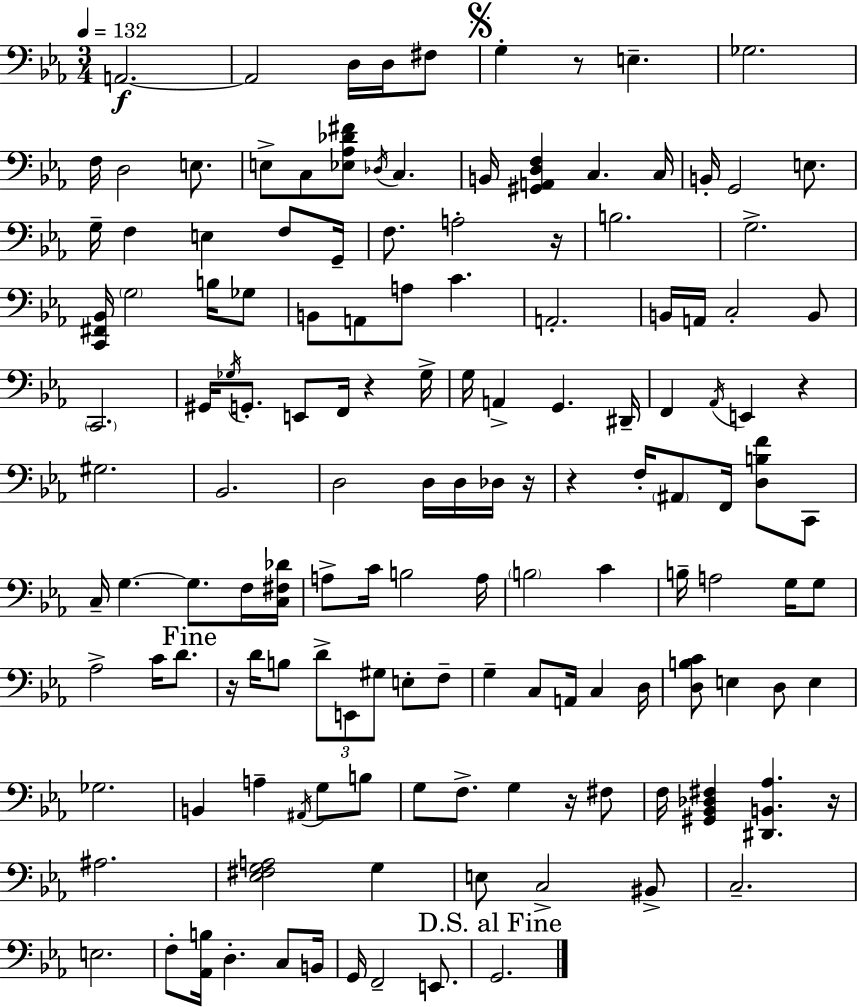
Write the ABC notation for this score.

X:1
T:
M:3/4
L:1/8
Q:1/4=132
K:Cm clef=bass
!f!=A,,6- | =A,,4 D,/2 D,/2 ^F, !segno!| .G,2 z !tenuto!=E,3 | _G,6 |
F,/2 D,4 =E,3/2 | !accent!=E, C, [_E,A,_D^F] {/_D,/2} C,3 | =B,,/2 [^G,,=A,,D,F,]2 C,3 C,/2 | .=B,,/2 G,,4 =E,3/2 |
!tenuto!G,/2 F,2 =E,2 F, !tenuto!G,,/2 | F,3/2 .=A,4 z/2 | =B,6 | !accent!G,6 |
[C,,^F,,B,,]/2 G,4 =B,/2 _G, | =B,, =A,, =A, C3 | .=A,,6 | =B,,/2 =A,,/2 .C,4 =B,, |
C,,6 | ^G,,/2 {/_G,/2} .=G,,3/2 =E,, F,,/2 z2 !accent!_G,/2 | G,/2 !accent!=A,,2 G,,3 !tenuto!^D,,/2 | F,,2 {/A,,/2} =E,,2 z2 |
^G,6 | B,,6 | D,4 D,/2 D,/2 _D,/2 z/2 | z2 .F,/2 ^A,, F,,/2 [D,=B,F] C,, |
!tenuto!C,/2 G,3- G,3/2 F,/2 [C,^F,_D]/2 | !accent!=A, C/2 =B,4 =A,/2 | =B,4 C2 | !tenuto!=B,/2 =A,4 G,/2 G, |
!accent!A,4 C/2 D3/2 "^Fine"| z/2 D/2 =B, (3!accent!D =E,, ^G, .=E, !tenuto!F, | !tenuto!G,2 C, =A,,/2 C,2 D,/2 | [D,=B,C] =E,2 D, =E,2 |
_G,6 | =B,,2 !tenuto!=A,2 {/^A,,/2} G, =B, | G, !accent!F,3/2 G,2 z/2 ^F, | F,/2 [^G,,B,,_D,^F,]2 [^D,,=B,,A,]3 z/2 |
^A,6 | [E,^F,G,=A,]4 G,2 | =E, !accent!C,4 !accent!^B,, | !tenuto!C,6 |
=E,6 | .F, [A,,=B,]/2 .D,3 C, =B,,/2 | G,,/2 !tenuto!F,,4 =E,,3/2 | G,,6 "^D.S. al Fine"|]